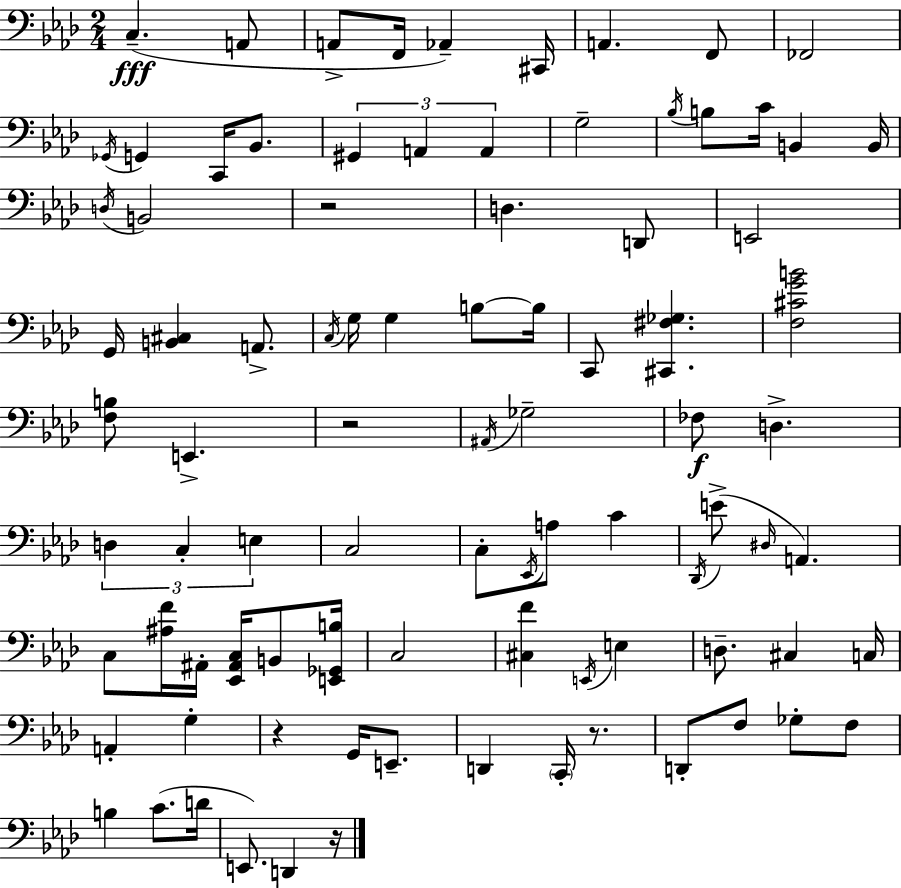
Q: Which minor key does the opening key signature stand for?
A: F minor